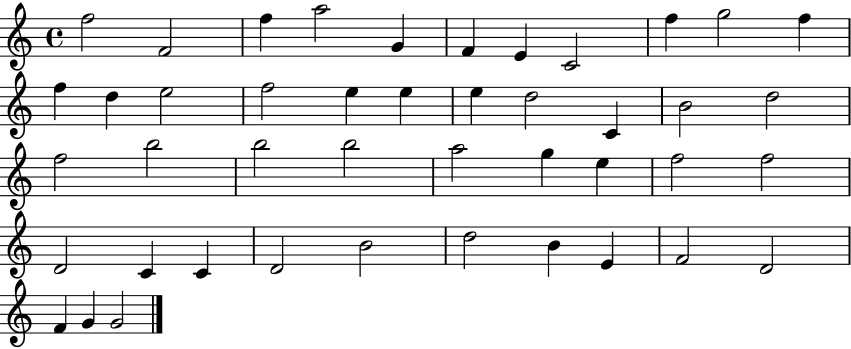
F5/h F4/h F5/q A5/h G4/q F4/q E4/q C4/h F5/q G5/h F5/q F5/q D5/q E5/h F5/h E5/q E5/q E5/q D5/h C4/q B4/h D5/h F5/h B5/h B5/h B5/h A5/h G5/q E5/q F5/h F5/h D4/h C4/q C4/q D4/h B4/h D5/h B4/q E4/q F4/h D4/h F4/q G4/q G4/h